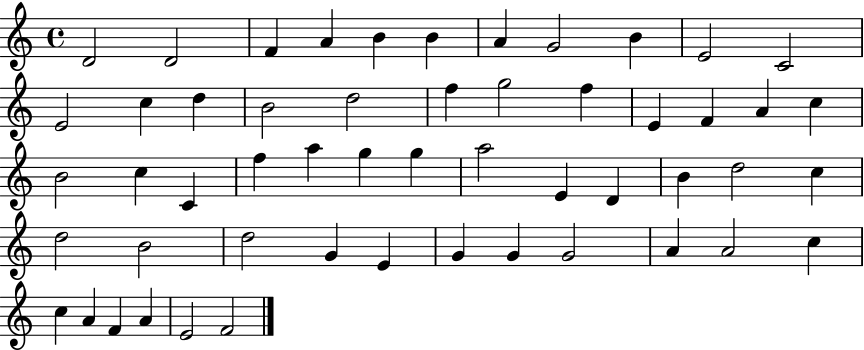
D4/h D4/h F4/q A4/q B4/q B4/q A4/q G4/h B4/q E4/h C4/h E4/h C5/q D5/q B4/h D5/h F5/q G5/h F5/q E4/q F4/q A4/q C5/q B4/h C5/q C4/q F5/q A5/q G5/q G5/q A5/h E4/q D4/q B4/q D5/h C5/q D5/h B4/h D5/h G4/q E4/q G4/q G4/q G4/h A4/q A4/h C5/q C5/q A4/q F4/q A4/q E4/h F4/h